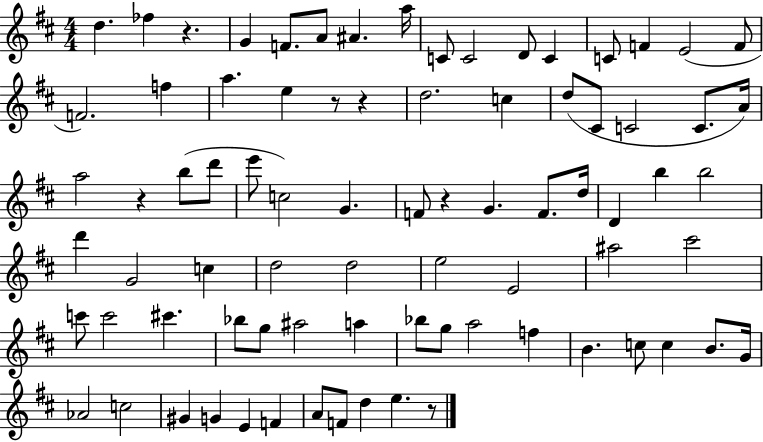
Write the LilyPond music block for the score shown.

{
  \clef treble
  \numericTimeSignature
  \time 4/4
  \key d \major
  d''4. fes''4 r4. | g'4 f'8. a'8 ais'4. a''16 | c'8 c'2 d'8 c'4 | c'8 f'4 e'2( f'8 | \break f'2.) f''4 | a''4. e''4 r8 r4 | d''2. c''4 | d''8( cis'8 c'2 c'8. a'16) | \break a''2 r4 b''8( d'''8 | e'''8 c''2) g'4. | f'8 r4 g'4. f'8. d''16 | d'4 b''4 b''2 | \break d'''4 g'2 c''4 | d''2 d''2 | e''2 e'2 | ais''2 cis'''2 | \break c'''8 c'''2 cis'''4. | bes''8 g''8 ais''2 a''4 | bes''8 g''8 a''2 f''4 | b'4. c''8 c''4 b'8. g'16 | \break aes'2 c''2 | gis'4 g'4 e'4 f'4 | a'8 f'8 d''4 e''4. r8 | \bar "|."
}